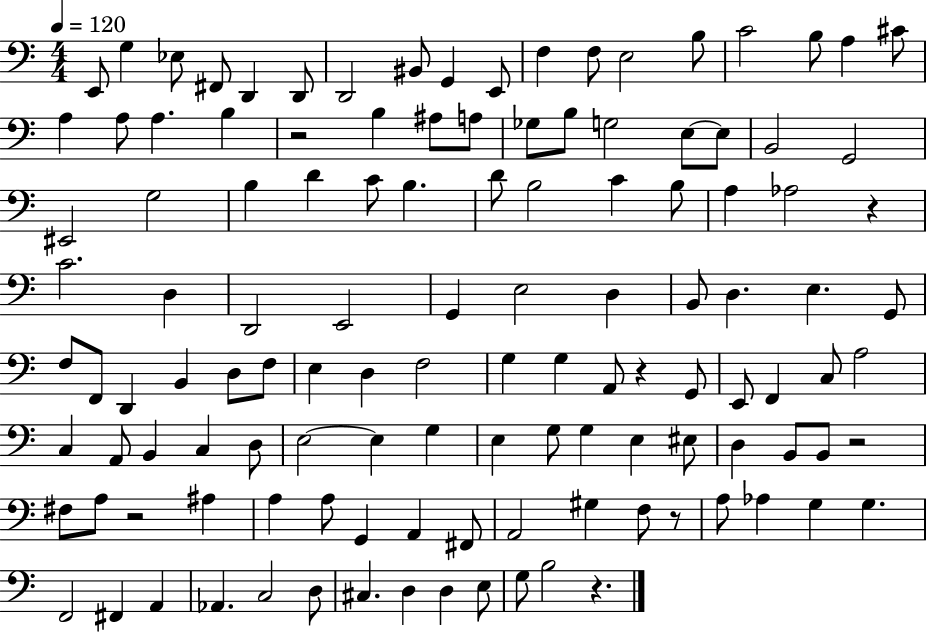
{
  \clef bass
  \numericTimeSignature
  \time 4/4
  \key c \major
  \tempo 4 = 120
  e,8 g4 ees8 fis,8 d,4 d,8 | d,2 bis,8 g,4 e,8 | f4 f8 e2 b8 | c'2 b8 a4 cis'8 | \break a4 a8 a4. b4 | r2 b4 ais8 a8 | ges8 b8 g2 e8~ e8 | b,2 g,2 | \break eis,2 g2 | b4 d'4 c'8 b4. | d'8 b2 c'4 b8 | a4 aes2 r4 | \break c'2. d4 | d,2 e,2 | g,4 e2 d4 | b,8 d4. e4. g,8 | \break f8 f,8 d,4 b,4 d8 f8 | e4 d4 f2 | g4 g4 a,8 r4 g,8 | e,8 f,4 c8 a2 | \break c4 a,8 b,4 c4 d8 | e2~ e4 g4 | e4 g8 g4 e4 eis8 | d4 b,8 b,8 r2 | \break fis8 a8 r2 ais4 | a4 a8 g,4 a,4 fis,8 | a,2 gis4 f8 r8 | a8 aes4 g4 g4. | \break f,2 fis,4 a,4 | aes,4. c2 d8 | cis4. d4 d4 e8 | g8 b2 r4. | \break \bar "|."
}